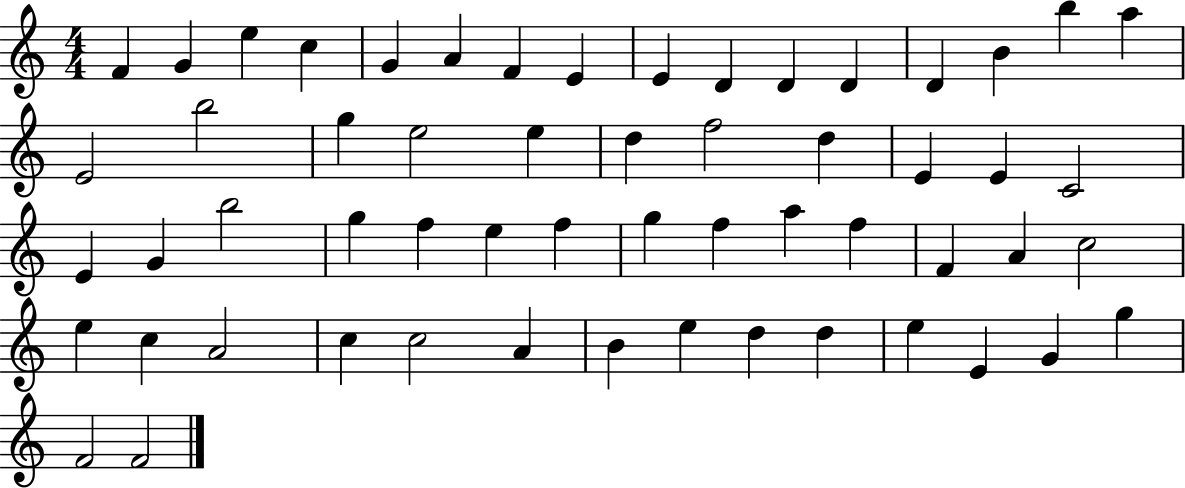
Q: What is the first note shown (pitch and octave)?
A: F4